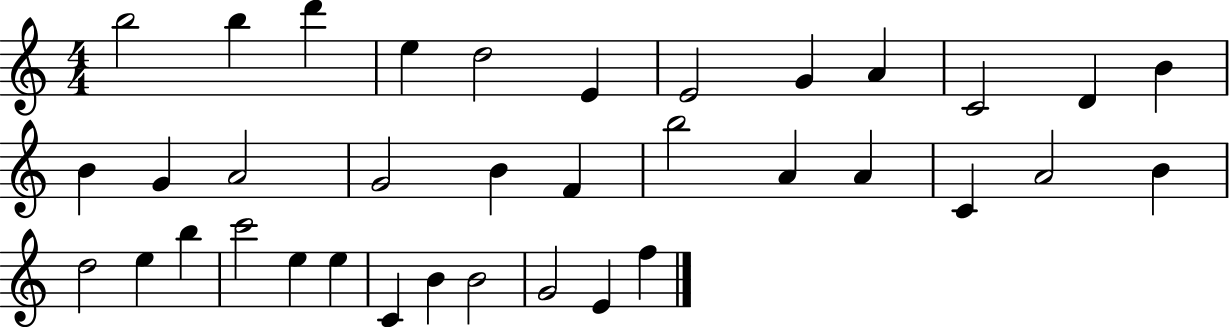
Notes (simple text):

B5/h B5/q D6/q E5/q D5/h E4/q E4/h G4/q A4/q C4/h D4/q B4/q B4/q G4/q A4/h G4/h B4/q F4/q B5/h A4/q A4/q C4/q A4/h B4/q D5/h E5/q B5/q C6/h E5/q E5/q C4/q B4/q B4/h G4/h E4/q F5/q